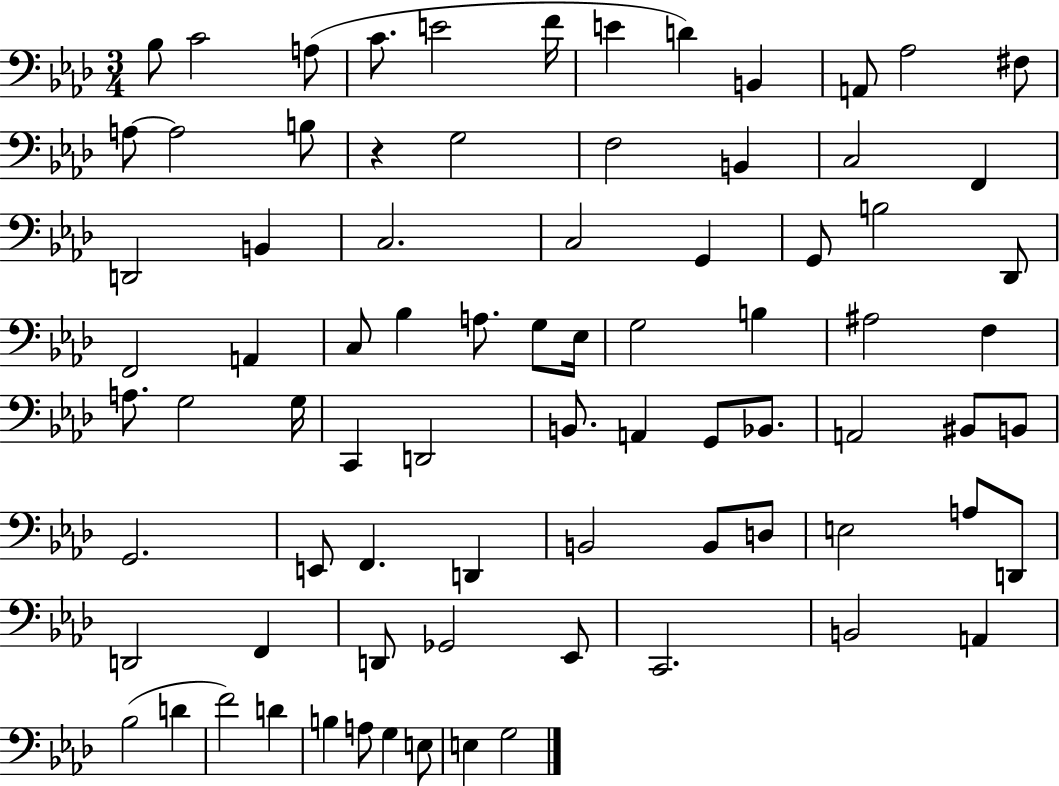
Bb3/e C4/h A3/e C4/e. E4/h F4/s E4/q D4/q B2/q A2/e Ab3/h F#3/e A3/e A3/h B3/e R/q G3/h F3/h B2/q C3/h F2/q D2/h B2/q C3/h. C3/h G2/q G2/e B3/h Db2/e F2/h A2/q C3/e Bb3/q A3/e. G3/e Eb3/s G3/h B3/q A#3/h F3/q A3/e. G3/h G3/s C2/q D2/h B2/e. A2/q G2/e Bb2/e. A2/h B#2/e B2/e G2/h. E2/e F2/q. D2/q B2/h B2/e D3/e E3/h A3/e D2/e D2/h F2/q D2/e Gb2/h Eb2/e C2/h. B2/h A2/q Bb3/h D4/q F4/h D4/q B3/q A3/e G3/q E3/e E3/q G3/h